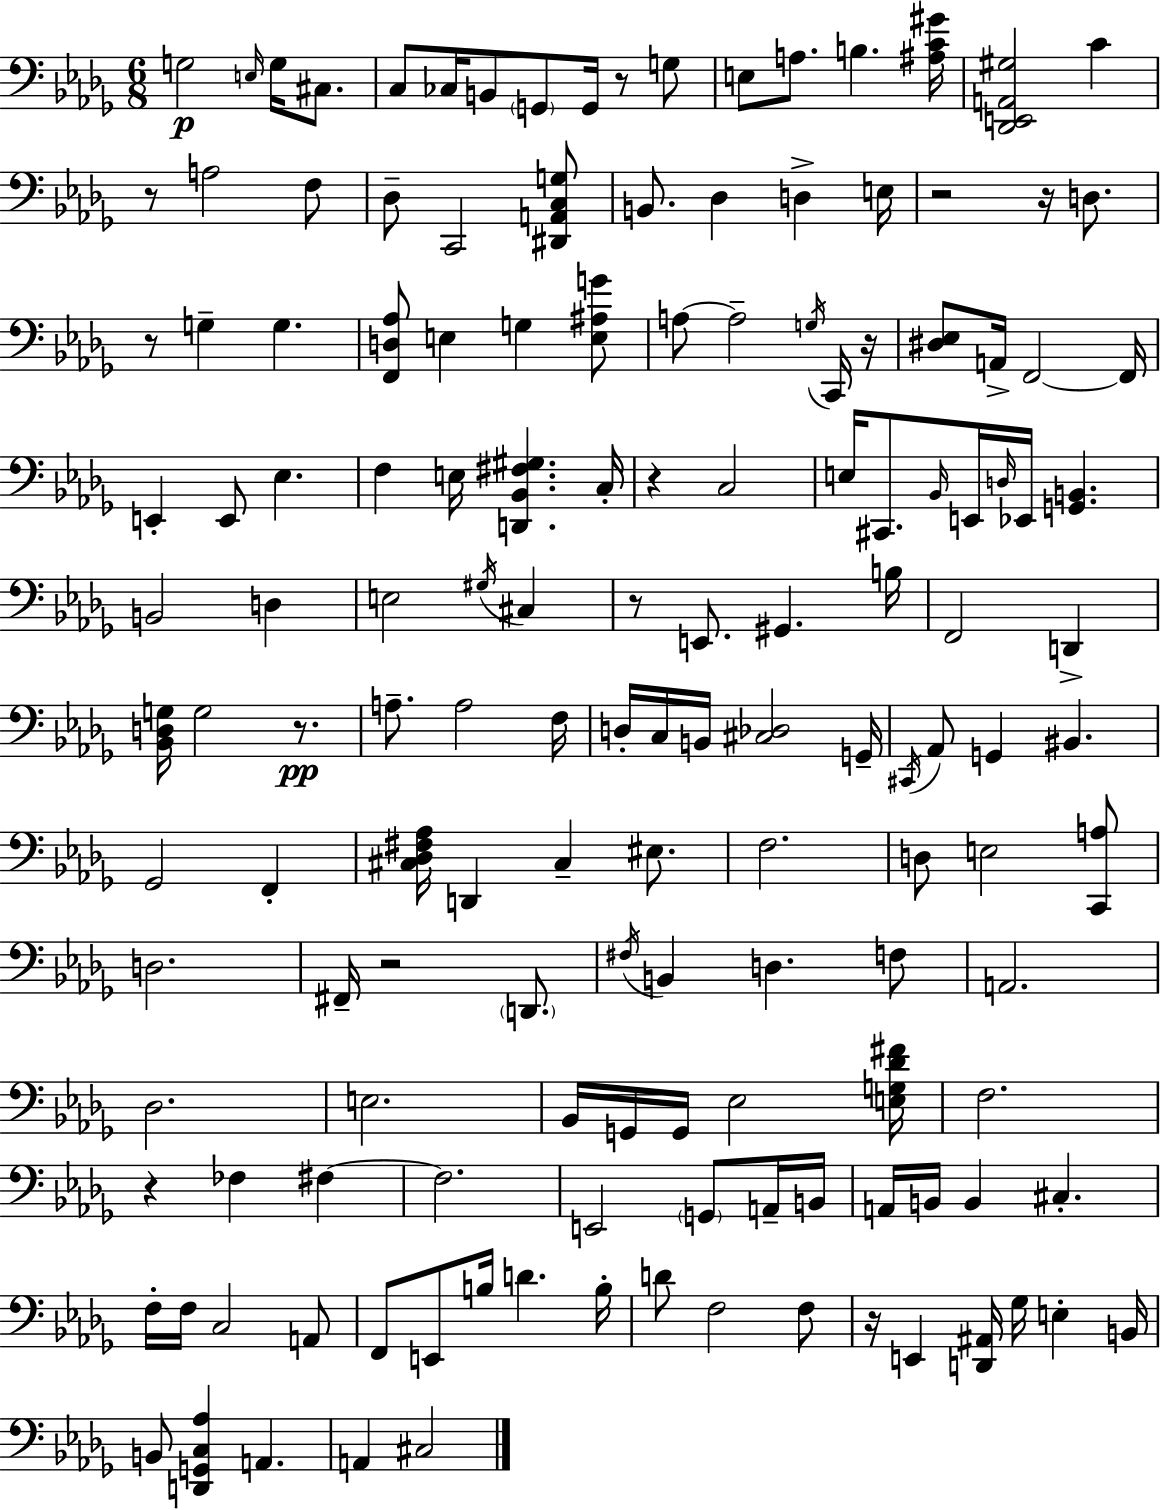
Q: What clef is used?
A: bass